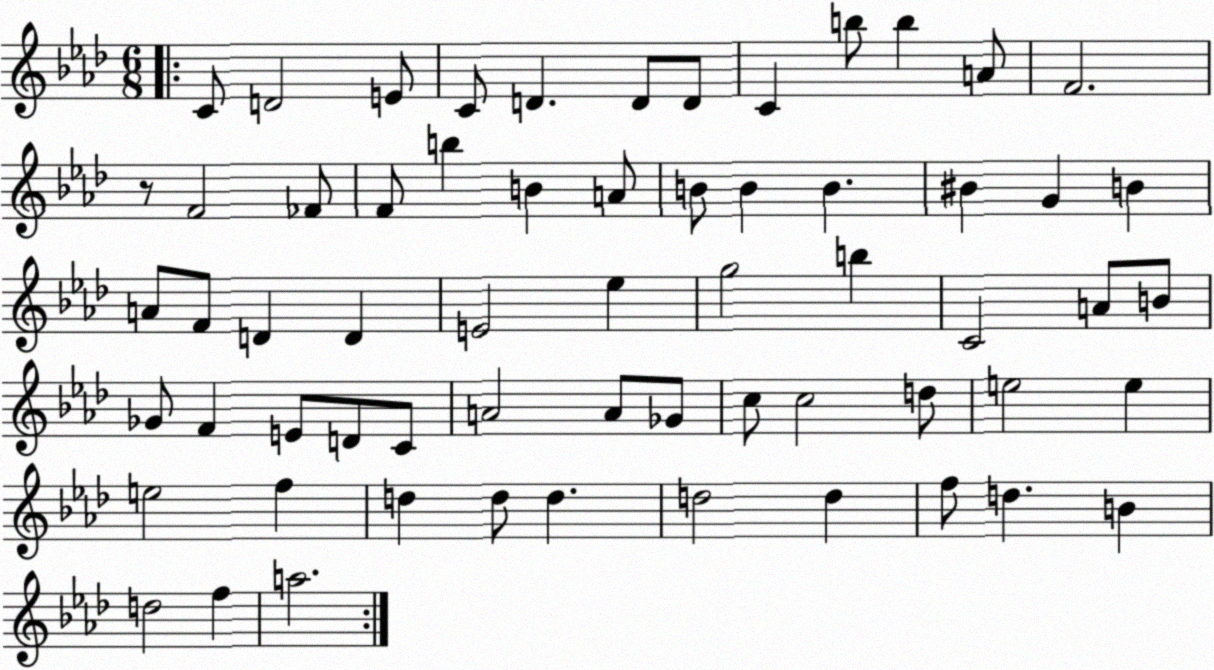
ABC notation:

X:1
T:
M:6/8
L:1/8
K:Ab
|: C =D4 =E | C =D3 =D =D | C2 =b =b2 =A | F6 |
z F4 _F | F =b2 =B2 =A | =B =B2 =B3 | ^B2 G2 =B2 |
=A F =D2 =D2 | =E4 _e2 | g4 =b2 | C4 =A =B |
_G F2 =E =D C | =A4 =A _G | c c4 =d | =e4 =e2 |
=e4 f2 | =d2 =d =d3 | =d4 =d2 | f =d3 =B2 |
=d4 f2 | =a6 :|